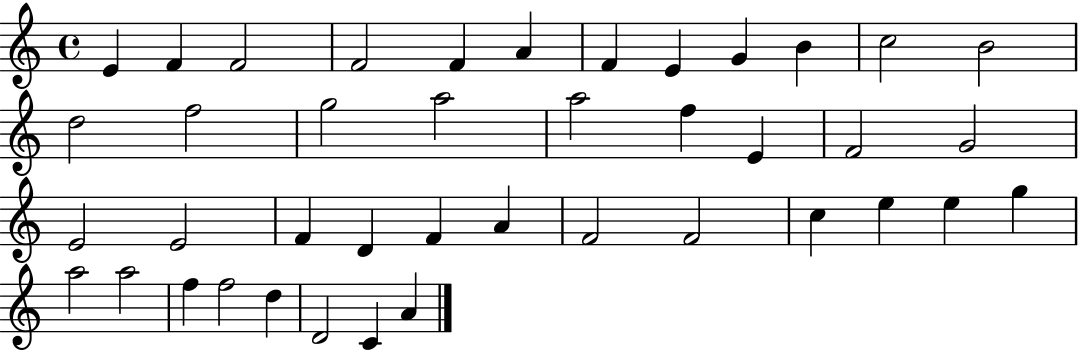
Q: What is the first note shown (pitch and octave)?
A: E4